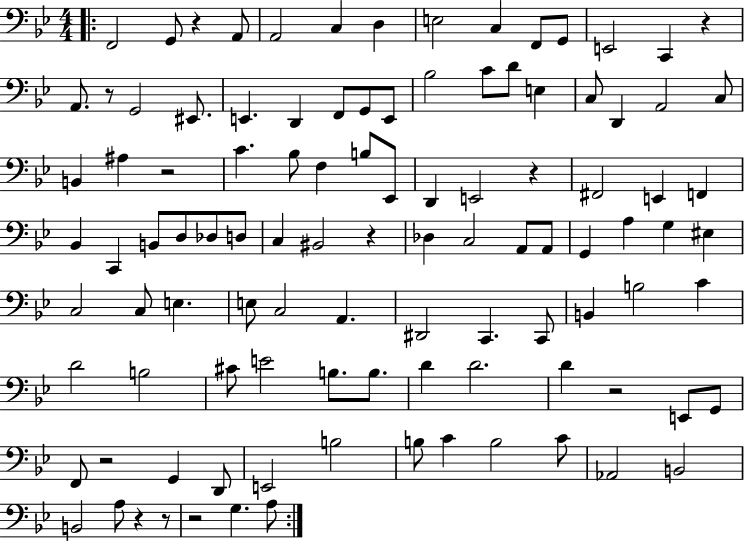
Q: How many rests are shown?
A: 11